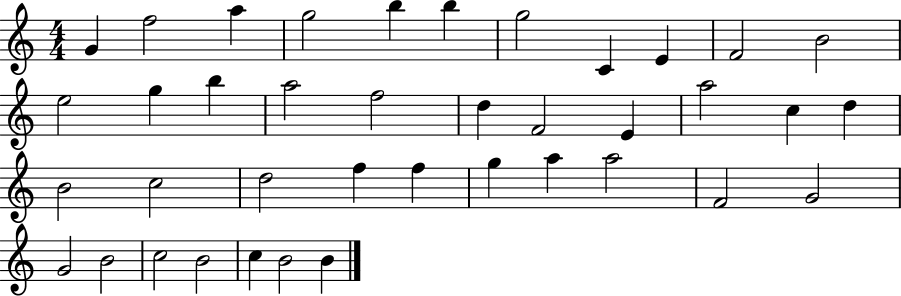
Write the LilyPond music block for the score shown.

{
  \clef treble
  \numericTimeSignature
  \time 4/4
  \key c \major
  g'4 f''2 a''4 | g''2 b''4 b''4 | g''2 c'4 e'4 | f'2 b'2 | \break e''2 g''4 b''4 | a''2 f''2 | d''4 f'2 e'4 | a''2 c''4 d''4 | \break b'2 c''2 | d''2 f''4 f''4 | g''4 a''4 a''2 | f'2 g'2 | \break g'2 b'2 | c''2 b'2 | c''4 b'2 b'4 | \bar "|."
}